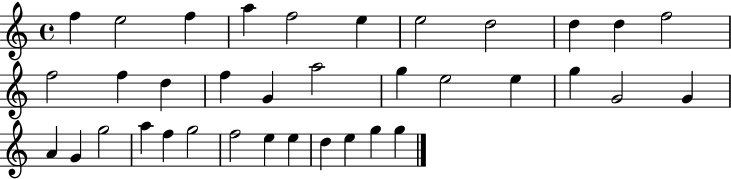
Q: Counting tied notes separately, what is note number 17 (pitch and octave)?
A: A5